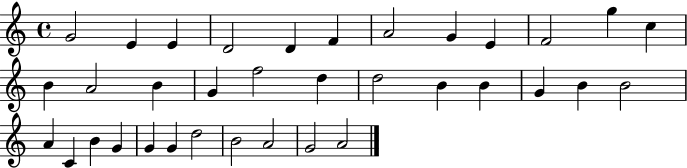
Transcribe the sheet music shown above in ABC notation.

X:1
T:
M:C
L:1/8
K:C
G4 E2 E2 | D4 D2 F2 | A4 G2 E2 | F4 g2 c2 |
B2 A4 B2 | G2 f4 d2 | d4 B2 B2 | G2 B2 B4 |
A2 C2 B2 G2 | G2 G2 d4 | B4 A4 | G4 A4 |]